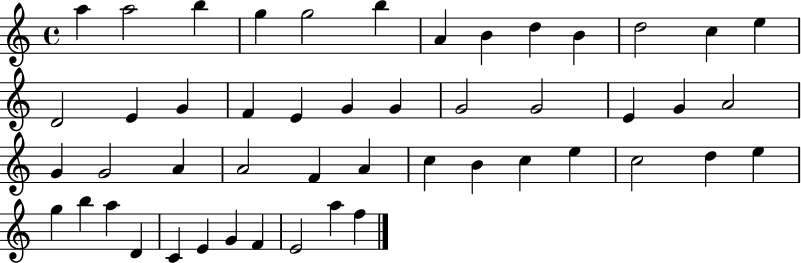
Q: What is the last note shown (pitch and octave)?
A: F5